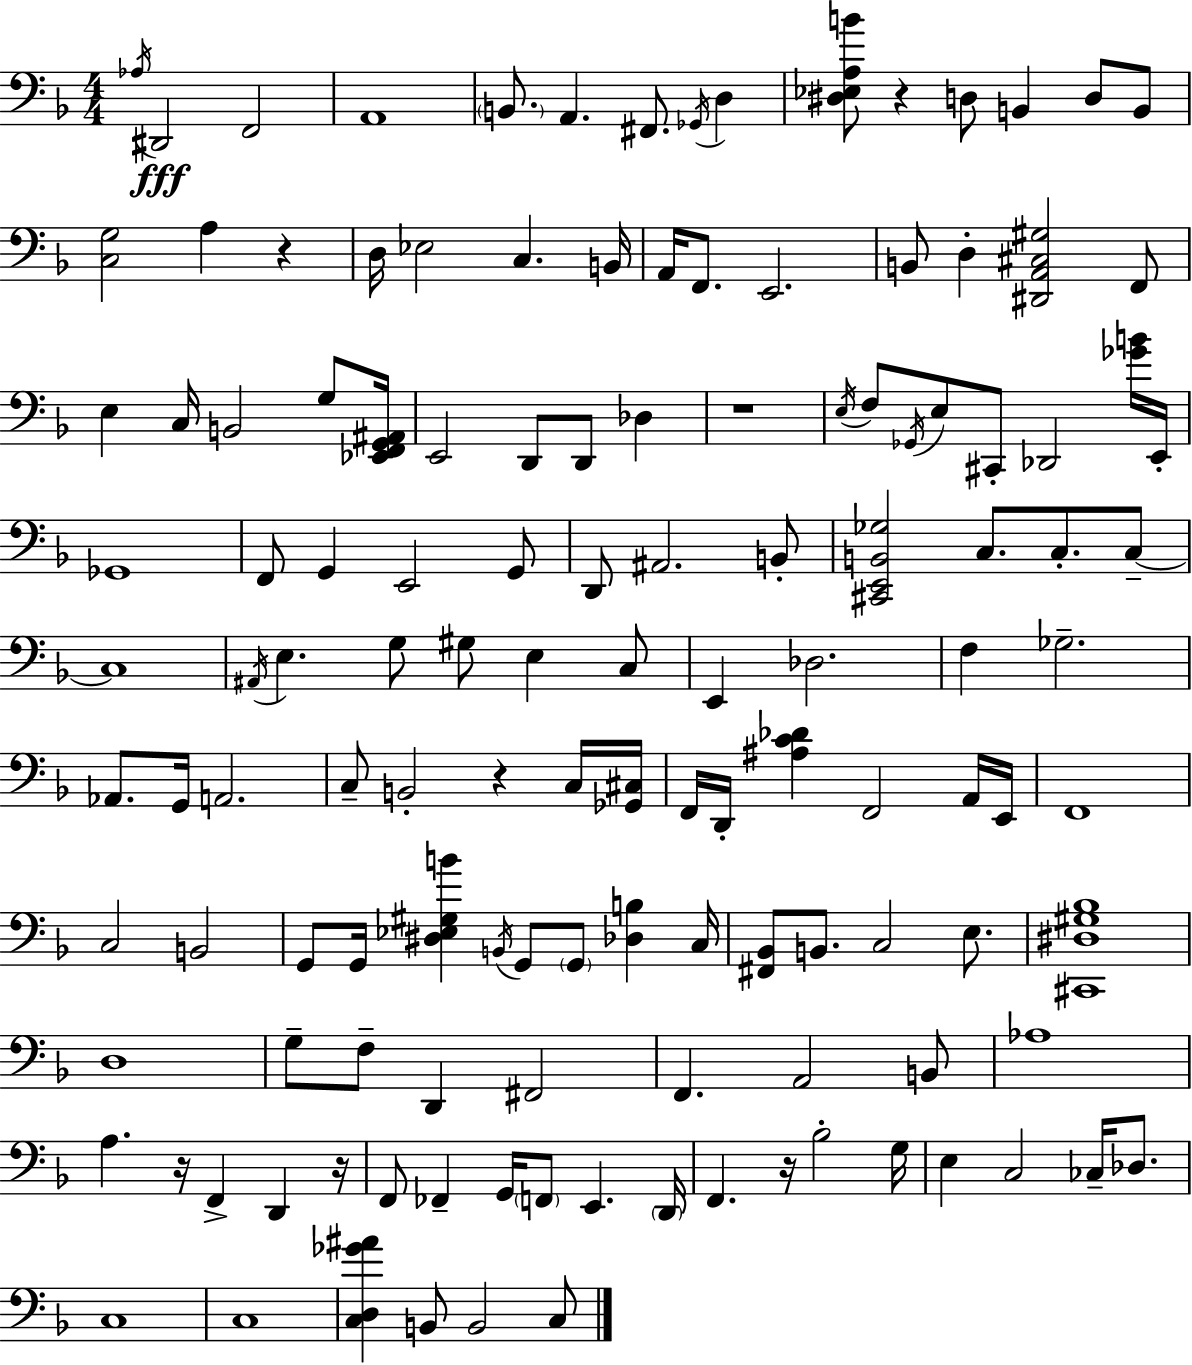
X:1
T:
M:4/4
L:1/8
K:Dm clef=bass
{/_A,/2} !fff!^D,,4 F,,4 | A,,8 | =B,,3/2 A,,3 ^F,,3/2 {/_G,,/2} D,2 | [^D,_E,A,=B] z2 =D, =B,,2 =D, =B,, |
[C,G,]4 A,2 z2 | D,/2 _E,4 C,3 =B,,/2 | A,,/2 F,,3/2 E,,6 | =B,, .D,2 [^D,,A,,^C,^G,]4 F,, |
E,2 C,/2 =B,,4 G, [_E,,F,,G,,^A,,]/2 | E,,4 D,, D,, _D,2 | z8 | {/E,/2} F, {/_G,,/2} E, .^C,, _D,,4 [_G=B]/2 .E,,/2 |
_G,,8 | F,, G,,2 E,,4 G,, | D,, ^A,,6 .=B,, | [^C,,E,,=B,,_G,]4 =C,3/2 .=C,3/2 !tenuto!=C,- |
C,8 | {/^A,,/2} E,3 G, ^G, E,2 C, | E,,2 _D,6 | F,2 !tenuto!_G,6 |
_A,,3/2 G,,/2 =A,,6 | !tenuto!C, .=B,,4 z2 C,/2 [_G,,^C,]/2 | F,,/2 .D,,/2 [^A,C_D]2 F,,4 =A,,/2 E,,/2 | F,,8 |
C,4 =B,,4 | G,, G,,/2 [^D,_E,^G,=B]2 {/=B,,/2} =G,, =G,, [_D,=B,]2 C,/2 | [^F,,B,,] =B,,3/2 C,4 E,3/2 | [^C,,^D,^G,B,]8 |
D,8 | !tenuto!G, !tenuto!F, D,,2 ^F,,4 | F,,3 A,,4 =B,, | _A,8 |
A,3 z/2 !accent!F,,2 D,,2 z/2 | F,, !tenuto!_F,,2 G,,/2 =F,, E,,3 D,,/2 | F,,3 z/2 .B,4 G,/2 | E,2 C,4 !tenuto!_C,/2 _D,3/2 |
C,8 | C,8 | [C,D,_G^A]2 =B,, =B,,4 C, |]